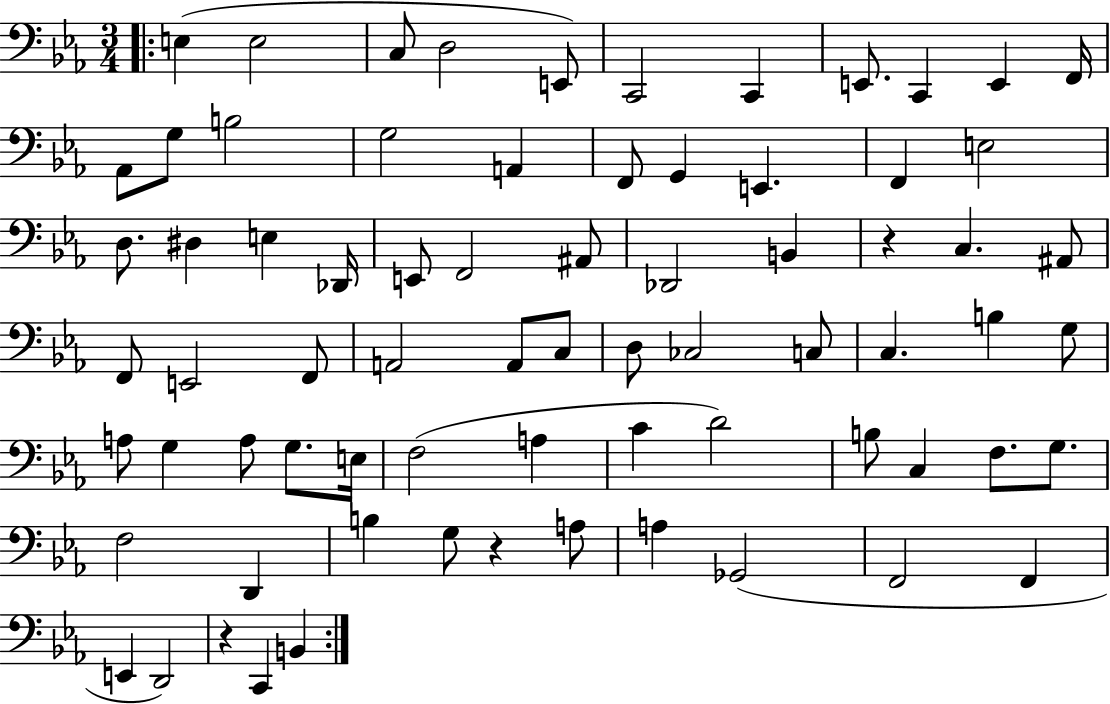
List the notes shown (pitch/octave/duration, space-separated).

E3/q E3/h C3/e D3/h E2/e C2/h C2/q E2/e. C2/q E2/q F2/s Ab2/e G3/e B3/h G3/h A2/q F2/e G2/q E2/q. F2/q E3/h D3/e. D#3/q E3/q Db2/s E2/e F2/h A#2/e Db2/h B2/q R/q C3/q. A#2/e F2/e E2/h F2/e A2/h A2/e C3/e D3/e Cb3/h C3/e C3/q. B3/q G3/e A3/e G3/q A3/e G3/e. E3/s F3/h A3/q C4/q D4/h B3/e C3/q F3/e. G3/e. F3/h D2/q B3/q G3/e R/q A3/e A3/q Gb2/h F2/h F2/q E2/q D2/h R/q C2/q B2/q